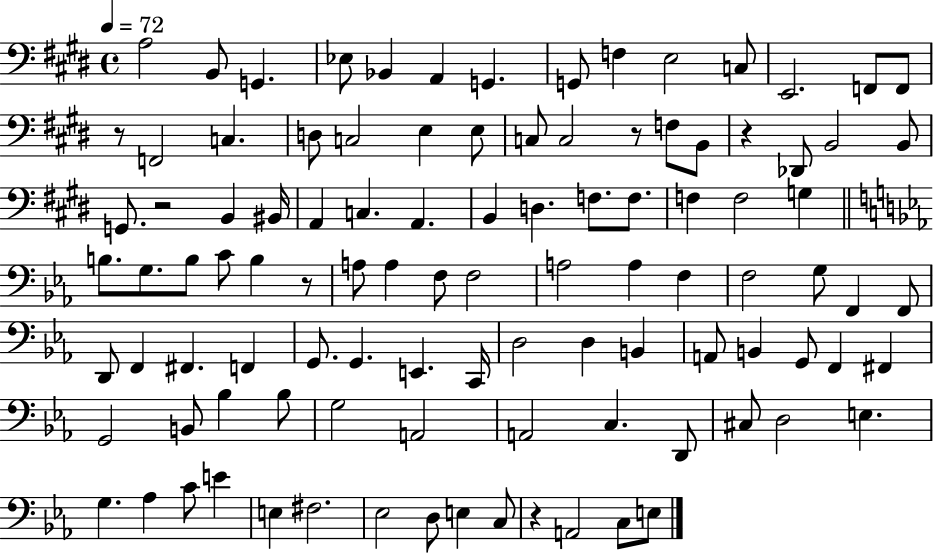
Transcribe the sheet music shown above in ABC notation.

X:1
T:
M:C
L:1/8
Q:1/4=72
K:E clef=bass
A,4 B,, =G,,3 | _E, _B,,2 A,,2 =G,,3 | =G,, =F,2 E,4 =C, | E,,6 =F,, =F,, |
z =F,,4 =C,3 | =D, =C,4 E,2 E, | =C, =C,4 z =F, B,, | z2 _D,, B,,4 B,, |
=G,,3/2 z4 B,,2 ^B,,/2 | A,,2 =C,3 A,,3 | B,,2 =D,3 =F,3/2 =F,3/2 | =F,2 =F,4 =G,2 ||
K:Eb clef=bass
=B,3/2 G,3/2 =B, C =B,2 z | =A, =A,2 F, F,4 | =A,4 =A,2 F,2 | F,4 G, F,,2 F,, |
D,, F,,2 ^F,,3 =F,,2 | G,,3/2 G,,3 =E,,3 C,,/2 | D,4 D,2 =B,,2 | =A,, =B,,2 G,, F,,2 ^F,,2 |
G,,4 =B,, _B,2 _B, | G,4 =A,,4 | =A,,4 C,3 D,, | ^C, D,4 =E,3 |
G,3 A,2 C =E2 | =E,2 ^F,6 | E,4 D, =E,2 C, | z2 =A,,4 C, =E, |]